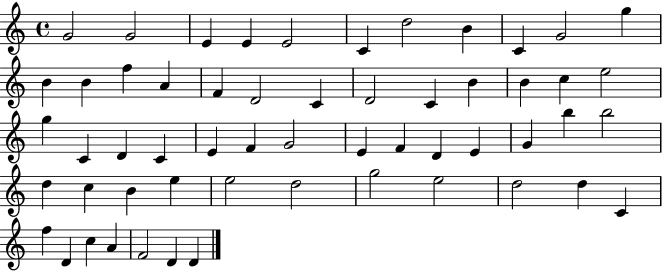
X:1
T:
M:C
L:1/8
K:C
G4 G4 | E2 E2 E4 | C2 d4 B2 | C2 G4 g2 |
B2 B2 f2 A2 | F2 D4 C2 | D4 C2 B2 | B2 c2 e4 |
g2 C2 D2 C2 | E2 F2 G4 | E2 F2 D2 E2 | G2 b2 b4 |
d2 c2 B2 e2 | e4 d4 | g4 e4 | d4 d2 C2 |
f2 D2 c2 A2 | F4 D2 D2 |]